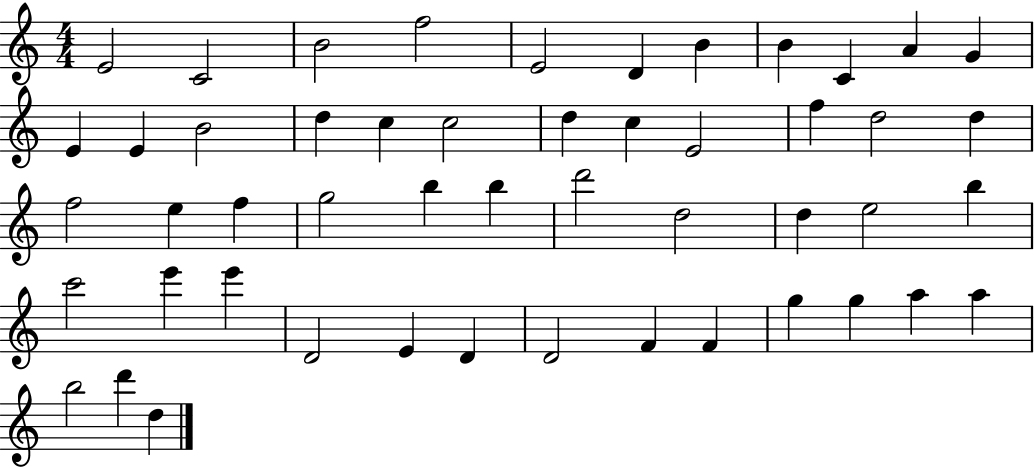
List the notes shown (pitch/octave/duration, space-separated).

E4/h C4/h B4/h F5/h E4/h D4/q B4/q B4/q C4/q A4/q G4/q E4/q E4/q B4/h D5/q C5/q C5/h D5/q C5/q E4/h F5/q D5/h D5/q F5/h E5/q F5/q G5/h B5/q B5/q D6/h D5/h D5/q E5/h B5/q C6/h E6/q E6/q D4/h E4/q D4/q D4/h F4/q F4/q G5/q G5/q A5/q A5/q B5/h D6/q D5/q